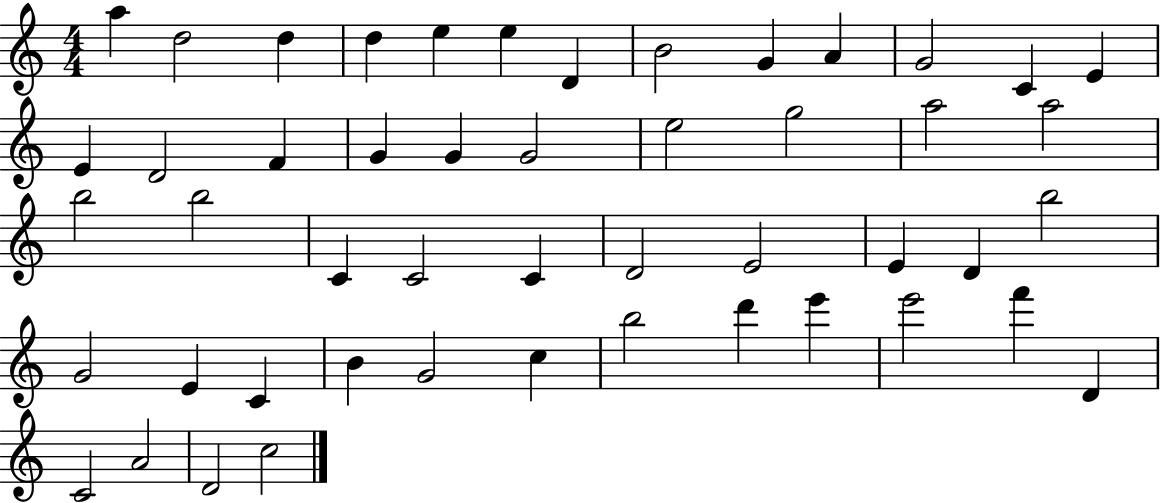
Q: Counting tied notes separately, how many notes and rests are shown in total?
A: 49